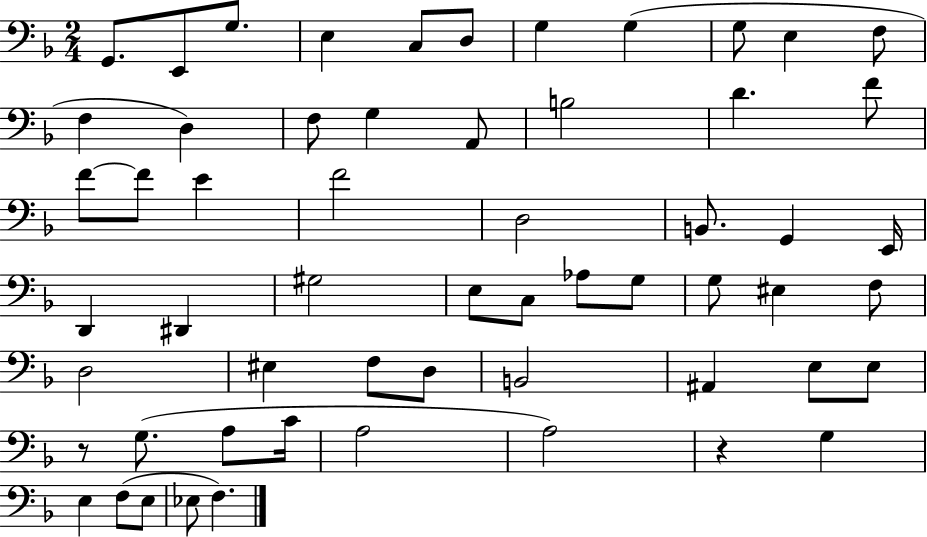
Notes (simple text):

G2/e. E2/e G3/e. E3/q C3/e D3/e G3/q G3/q G3/e E3/q F3/e F3/q D3/q F3/e G3/q A2/e B3/h D4/q. F4/e F4/e F4/e E4/q F4/h D3/h B2/e. G2/q E2/s D2/q D#2/q G#3/h E3/e C3/e Ab3/e G3/e G3/e E#3/q F3/e D3/h E#3/q F3/e D3/e B2/h A#2/q E3/e E3/e R/e G3/e. A3/e C4/s A3/h A3/h R/q G3/q E3/q F3/e E3/e Eb3/e F3/q.